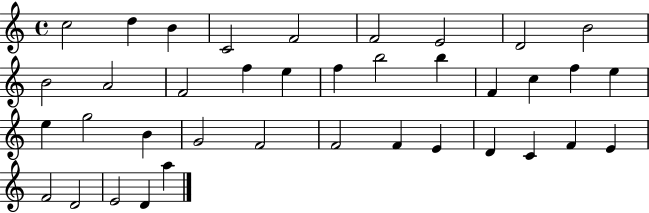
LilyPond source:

{
  \clef treble
  \time 4/4
  \defaultTimeSignature
  \key c \major
  c''2 d''4 b'4 | c'2 f'2 | f'2 e'2 | d'2 b'2 | \break b'2 a'2 | f'2 f''4 e''4 | f''4 b''2 b''4 | f'4 c''4 f''4 e''4 | \break e''4 g''2 b'4 | g'2 f'2 | f'2 f'4 e'4 | d'4 c'4 f'4 e'4 | \break f'2 d'2 | e'2 d'4 a''4 | \bar "|."
}